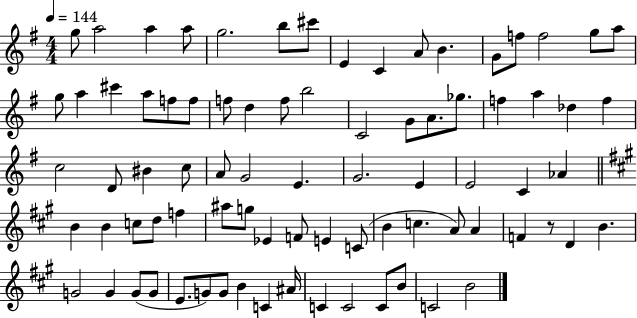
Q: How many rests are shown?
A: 1